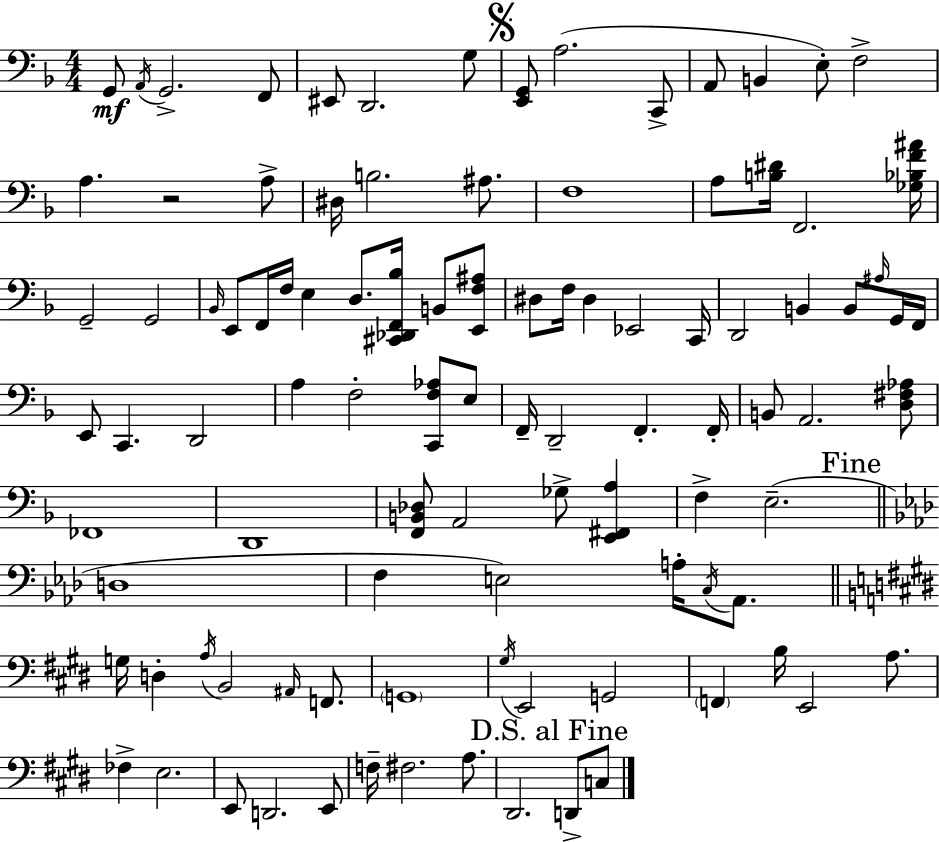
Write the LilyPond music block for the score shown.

{
  \clef bass
  \numericTimeSignature
  \time 4/4
  \key f \major
  g,8\mf \acciaccatura { a,16 } g,2.-> f,8 | eis,8 d,2. g8 | \mark \markup { \musicglyph "scripts.segno" } <e, g,>8 a2.( c,8-> | a,8 b,4 e8-.) f2-> | \break a4. r2 a8-> | dis16 b2. ais8. | f1 | a8 <b dis'>16 f,2. <ges bes f' ais'>16 | \break g,2-- g,2 | \grace { bes,16 } e,8 f,16 f16 e4 d8. <cis, des, f, bes>16 b,8 <e, f ais>8 | dis8 f16 dis4 ees,2 c,16 | d,2 b,4 b,8 \grace { ais16 } g,16 f,16 | \break e,8 c,4. d,2 | a4 f2-. <c, f aes>8 e8 | f,16-- d,2-- f,4.-. f,16-. | b,8 a,2. <d fis aes>8 | \break fes,1 | d,1 | <f, b, des>8 a,2 ges8-> <e, fis, a>4 | f4-> e2.--( | \break \once \override Score.RehearsalMark.break-visibility = #begin-of-line-invisible \once \override Score.RehearsalMark.self-alignment-X = #RIGHT \mark "Fine" \bar "||" \break \key f \minor d1 | f4 e2) a16-. \acciaccatura { c16 } aes,8. | \bar "||" \break \key e \major g16 d4-. \acciaccatura { a16 } b,2 \grace { ais,16 } f,8. | \parenthesize g,1 | \acciaccatura { gis16 } e,2 g,2 | \parenthesize f,4 b16 e,2 a8. | \break fes4-> e2. | e,8 d,2. e,8 | f16-- fis2. a8. | dis,2. d,8-> c8 | \break \once \override Score.RehearsalMark.break-visibility = #begin-of-line-invisible \once \override Score.RehearsalMark.self-alignment-X = #RIGHT \mark "D.S. al Fine" \bar "|."
}